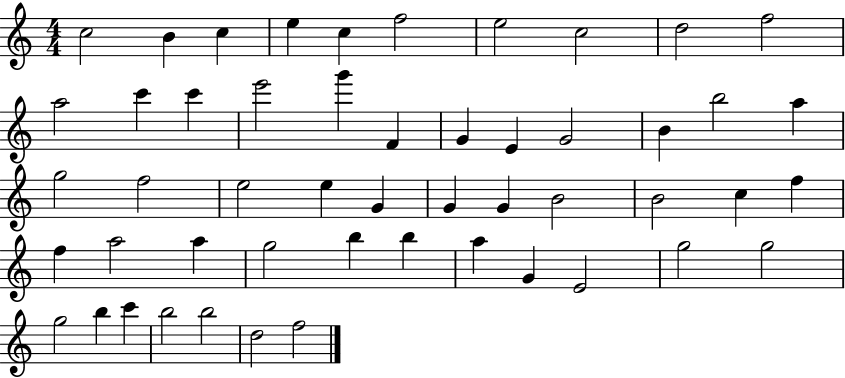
{
  \clef treble
  \numericTimeSignature
  \time 4/4
  \key c \major
  c''2 b'4 c''4 | e''4 c''4 f''2 | e''2 c''2 | d''2 f''2 | \break a''2 c'''4 c'''4 | e'''2 g'''4 f'4 | g'4 e'4 g'2 | b'4 b''2 a''4 | \break g''2 f''2 | e''2 e''4 g'4 | g'4 g'4 b'2 | b'2 c''4 f''4 | \break f''4 a''2 a''4 | g''2 b''4 b''4 | a''4 g'4 e'2 | g''2 g''2 | \break g''2 b''4 c'''4 | b''2 b''2 | d''2 f''2 | \bar "|."
}